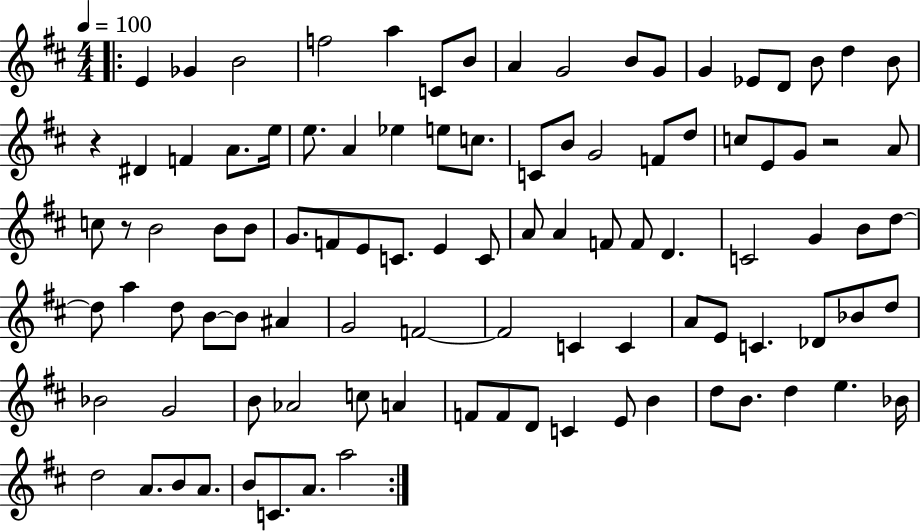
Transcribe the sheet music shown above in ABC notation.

X:1
T:
M:4/4
L:1/8
Q:1/4=100
K:D
|: E2 _G2 B4 | =f4 a2 =C B | A2 G4 B G | G2 _E D B d2 B |
z2 ^D2 =F2 A3/2 e/2 | e3/2 A2 _e2 =e =c3/2 | =C B G4 =F d | =c E G z4 A |
=c z B4 B B | G3/2 =F E =C3/2 E2 =C | A A2 =F =F D3 | =C4 G2 B d- |
d a2 d B- B ^A2 | G4 =F4- | =F4 =C2 =C2 | A E =C3 _D _B =d |
_B4 G4 | B _A4 =c =A2 | =F =F D =C2 E B2 | d B3/2 d2 e3 _B/2 |
d4 A3/2 B A3/2 | B =C3/2 A3/2 a4 :|